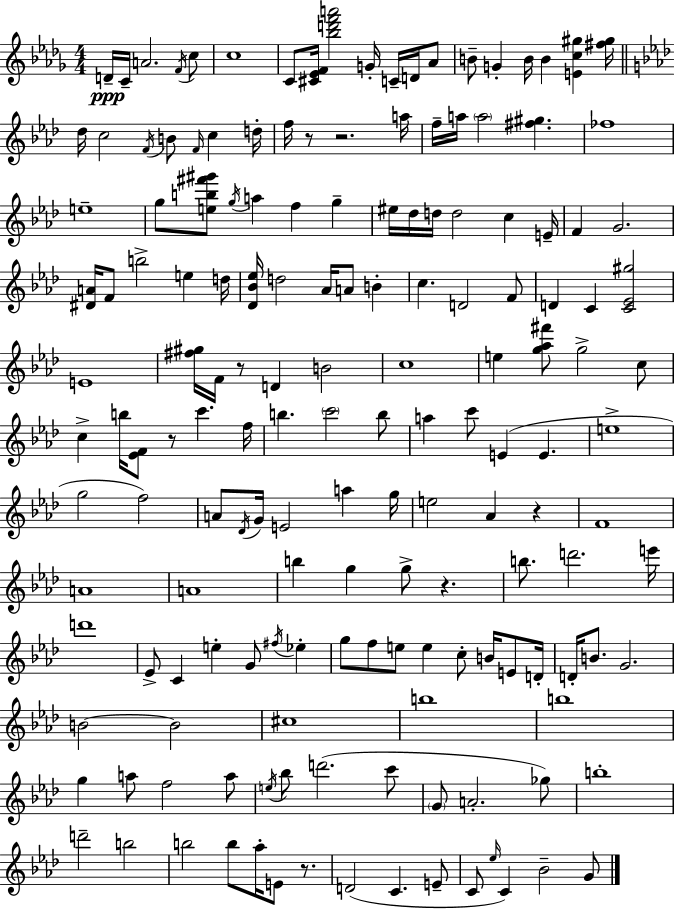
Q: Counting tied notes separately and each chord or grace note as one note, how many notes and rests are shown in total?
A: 162